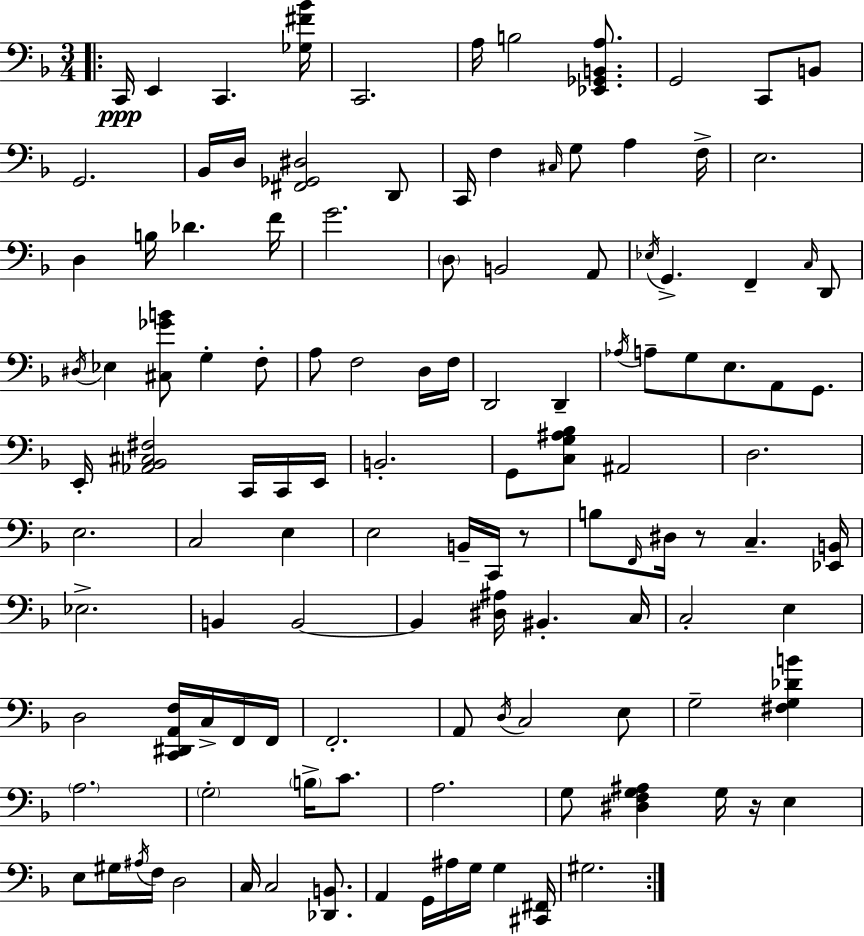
X:1
T:
M:3/4
L:1/8
K:F clef=bass
|: !ppp!C,,/2 E,,2 C,,3 [_G,^FB]/2 | C,,6 | A,/2 =B,4 [_E,,_G,,=B,,A,]3/2 | G,,4 C,, =B,, |
G,,6 | B,,/2 D,/2 [^F,,_G,,^D,]4 =D,, | C,,/2 F,2 {^C,/2} G, A,2 !accent!F,/2 | E,6 |
D,2 =B,/2 _D3 F/2 | G6 | D, =B,,4 A,, | {/_E,/2} !accent!G,,3 !tenuto!F,,2 {C,/2} D,, |
{/^D,/2} _E,2 [^C,_G=B] .=G,2 .F, | A, F,4 D,/2 F,/2 | D,,4 !tenuto!D,,2 | {/_A,/2} !tenuto!=A, G, E,3/2 =A,, G,,3/2 |
.E,,/2 [_A,,B,,^C,^F,]4 =C,,/2 =C,,/2 E,,/2 | .=B,,6 | G,, [C,G,^A,B,] ^A,,4 | D,6 |
E,6 | C,4 E,2 | E,4 !tenuto!=B,,/2 C,,/2 z | =B, {F,,/2} ^D,/2 z !tenuto!C,3 [_E,,=B,,]/2 |
!accent!_E,6 | =B,,2 =B,,4- | =B,,2 [^D,^A,]/2 .^B,,3 C,/2 | .C,4 E,2 |
D,4 [C,,^D,,A,,F,]/2 !accent!C,/2 F,,/2 F,,/2 | .F,,6 | A,, {/D,/2} C,4 E, | !tenuto!G,4 [^F,G,_D=B]2 |
A,6 | .G,4 !accent!=B,/2 C3/2 | A,6 | G, [^D,F,G,^A,]2 G,/2 z/2 E,2 |
E, ^G,/2 {/^A,/2} F,/2 D,4 | C,/2 C,4 [_D,,=B,,]3/2 | A,,2 G,,/2 ^A,/2 G,/2 G,2 [^C,,^F,,]/2 | ^G,6 :|